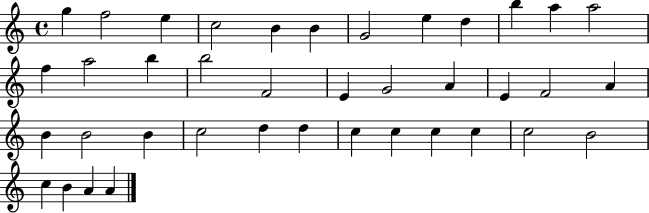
{
  \clef treble
  \time 4/4
  \defaultTimeSignature
  \key c \major
  g''4 f''2 e''4 | c''2 b'4 b'4 | g'2 e''4 d''4 | b''4 a''4 a''2 | \break f''4 a''2 b''4 | b''2 f'2 | e'4 g'2 a'4 | e'4 f'2 a'4 | \break b'4 b'2 b'4 | c''2 d''4 d''4 | c''4 c''4 c''4 c''4 | c''2 b'2 | \break c''4 b'4 a'4 a'4 | \bar "|."
}